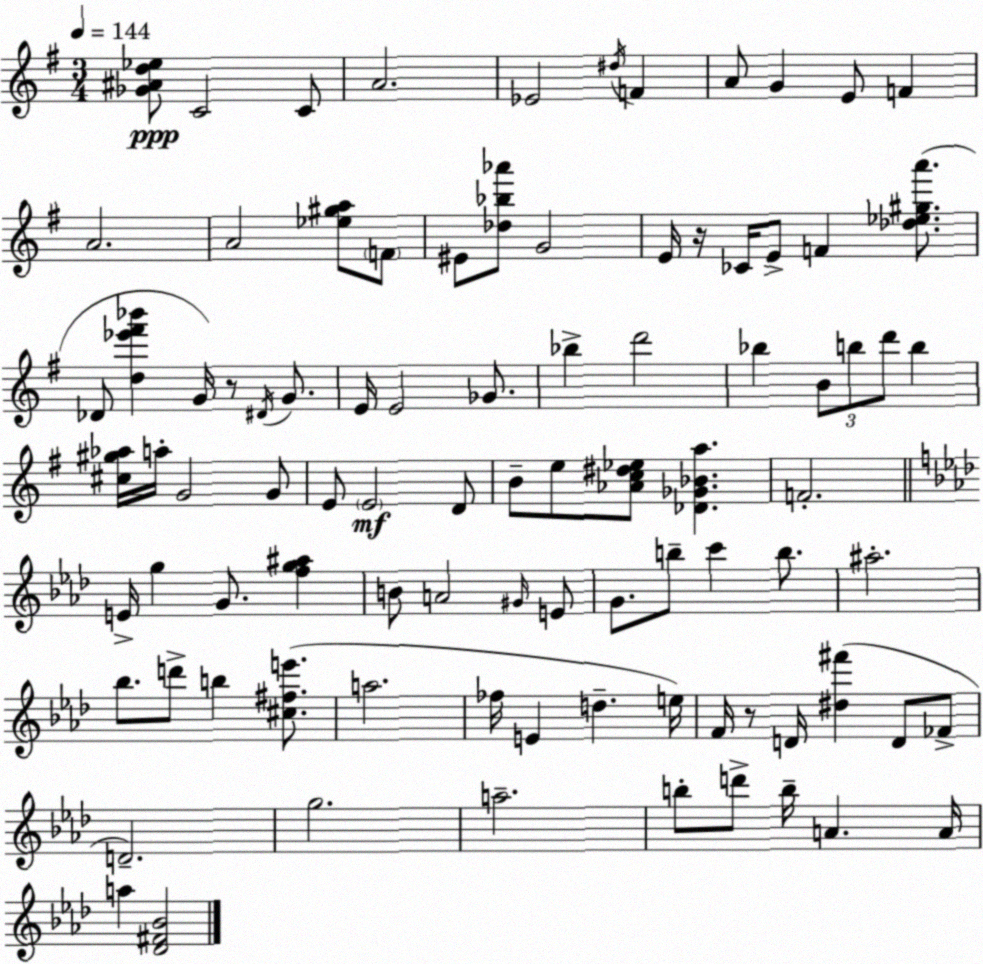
X:1
T:
M:3/4
L:1/8
Q:1/4=144
K:G
!ppp![_G^Ad_e] C4 C | A6 | _E4 {/^d/2} =F2 | A G2 E =F2 |
A6 | A4 [_e^ga] =F | ^E [_d_b_a'] G4 | E/2 z/2 _C/2 !accent!E =F2 ([_d_e^ga']3/2 |
_D [=d_e'f'_b']2 G/2) z {/^D/2} G3/2 | E/2 E4 _G3/2 | !accent!_b2 d'4 | _b2 (3=B =b d' =b2 |
[^c^g_a]/2 .=a/2 =G4 =G | E !mf!E4 D | !tenuto!B e [_Ac^d_e] [_D_G_B=a]3 | .=F6 ||
K:Ab
!accent!=E/2 g2 G3/2 [fg^a]2 | =B =A4 {^G/2} =E | G3/2 !tenuto!=b c'2 =b3/2 | .^a6 |
b3/2 !accent!=d' =b2 ([^c^f=e']3/2 | =a6 | _f/2 =E2 !tenuto!=d3 =e/2) | F/2 z =D/2 ([^d^f']2 =D !accent!_F |
!tenuto!=D6) | g6 | !tenuto!=a6 | .=b !accent!=d' !tenuto!=b/2 =A3 =A/2 |
=a2 [D^FB]4 |]